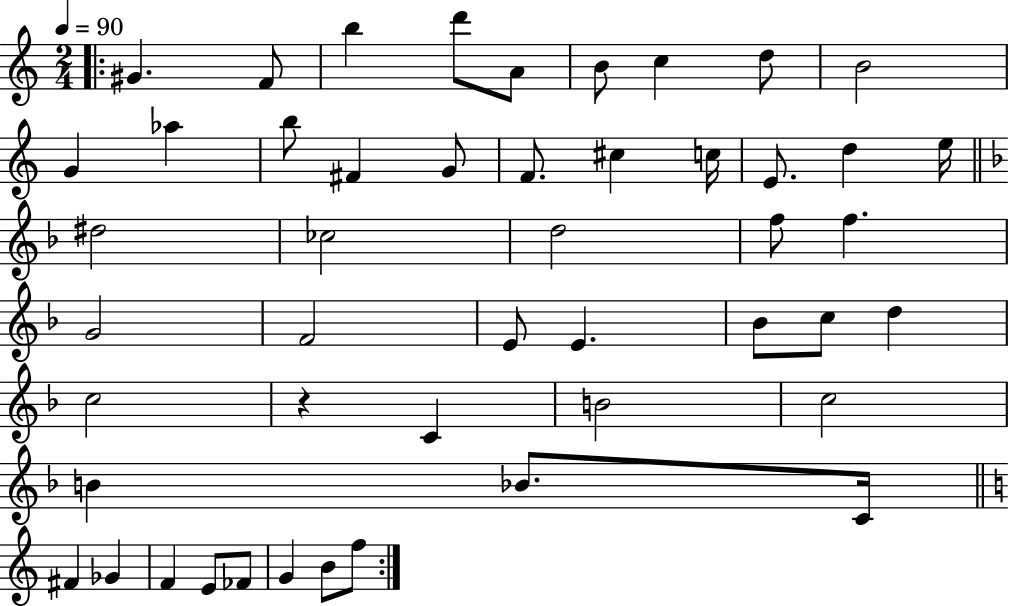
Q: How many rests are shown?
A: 1